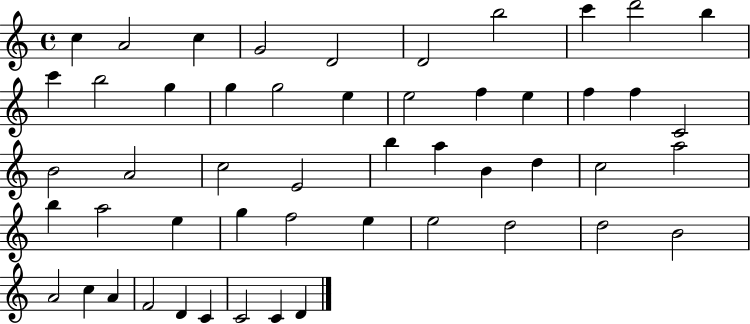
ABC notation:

X:1
T:
M:C
L:1/8
K:C
c2 A4 c2 | G4 D4 | D4 b4 | c'2 d'4 b2 |
c'2 b4 g2 | g2 g4 e2 | e4 f2 e2 | f2 f2 C4 |
B4 A4 | c4 E4 | b2 a2 B2 d2 | c4 a4 |
b2 a4 e2 | g2 f4 e2 | e4 d4 | d4 B4 |
A4 c2 A2 | F4 D2 C2 | C4 C2 D2 |]